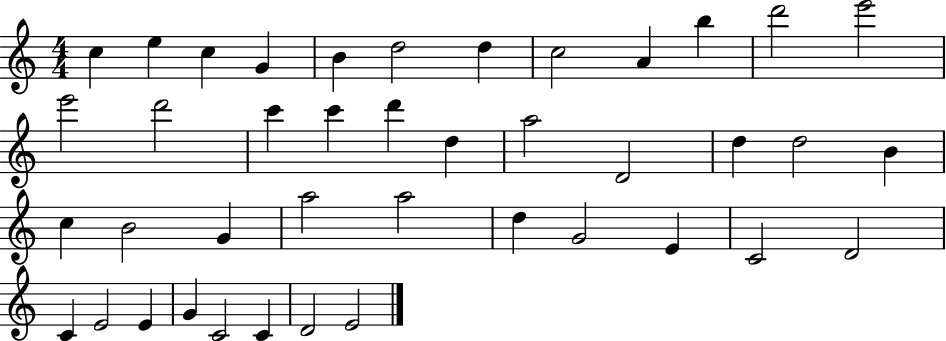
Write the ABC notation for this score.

X:1
T:
M:4/4
L:1/8
K:C
c2 e2 c2 G2 | B2 d4 d2 | c4 A2 b2 | d'4 e'4 |
e'4 d'4 | c'2 c'2 d'2 d2 | a4 D4 | d2 d4 B2 |
c2 B4 G2 | a4 a4 | d2 G4 E2 | C4 D4 |
C2 E4 E2 | G2 C4 C2 | D4 E4 |]